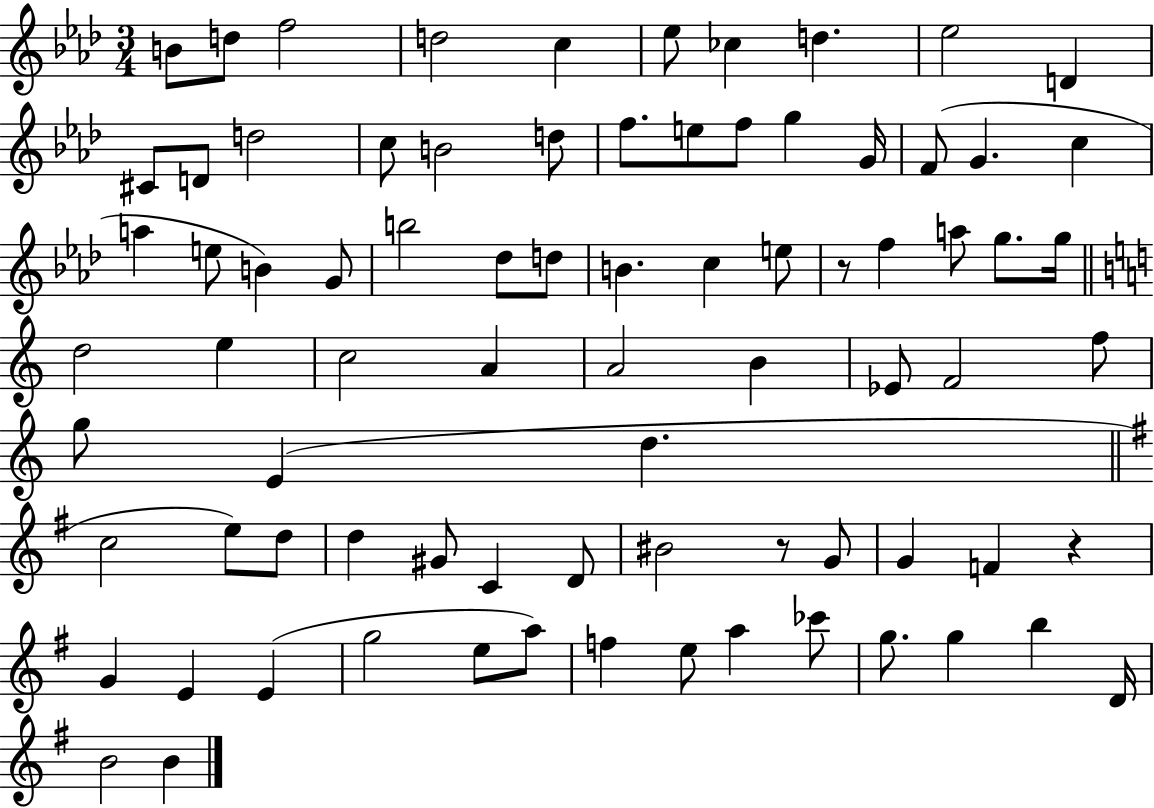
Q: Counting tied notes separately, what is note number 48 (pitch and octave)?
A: G5